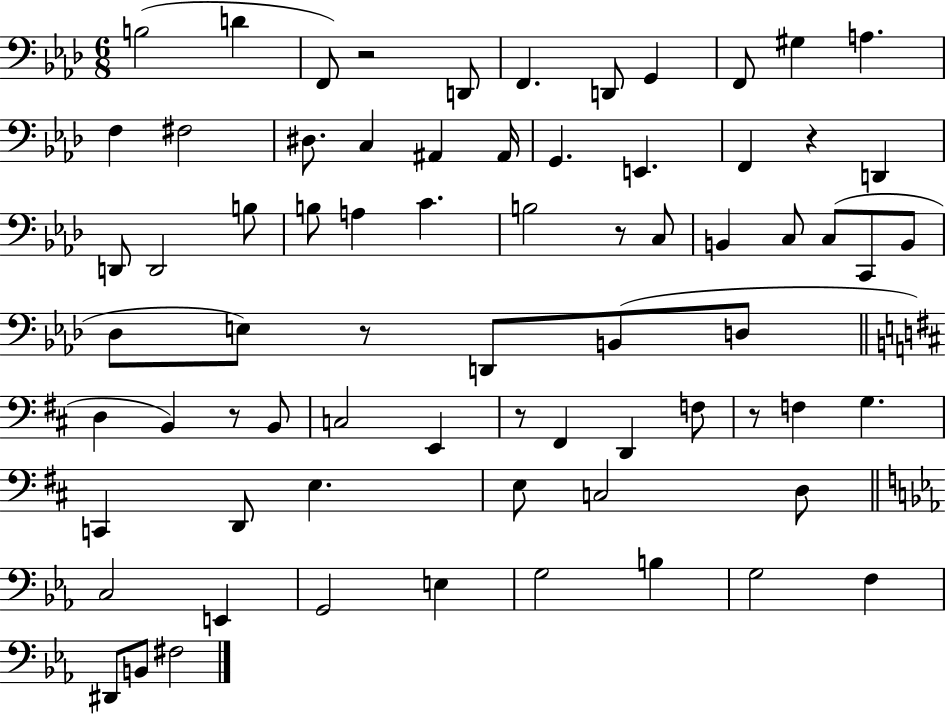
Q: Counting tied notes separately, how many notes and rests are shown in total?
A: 72